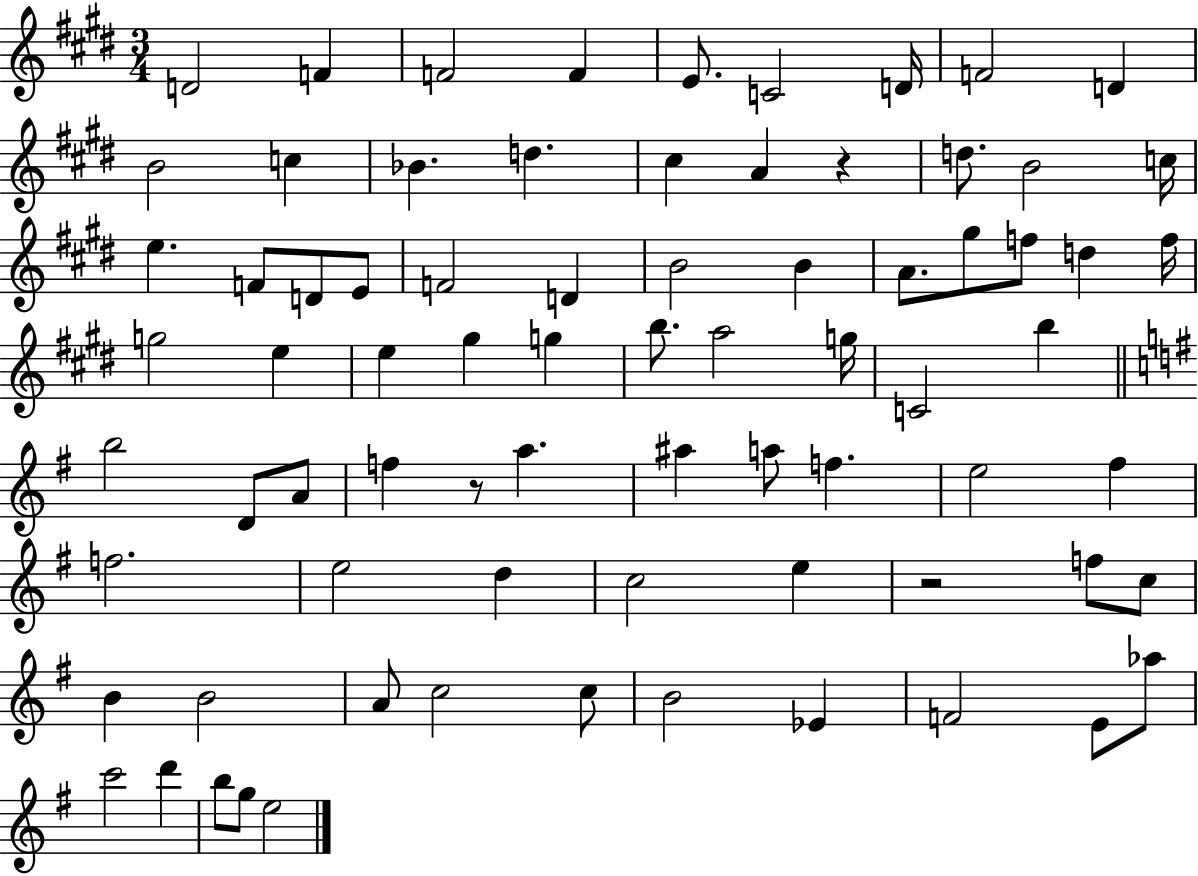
D4/h F4/q F4/h F4/q E4/e. C4/h D4/s F4/h D4/q B4/h C5/q Bb4/q. D5/q. C#5/q A4/q R/q D5/e. B4/h C5/s E5/q. F4/e D4/e E4/e F4/h D4/q B4/h B4/q A4/e. G#5/e F5/e D5/q F5/s G5/h E5/q E5/q G#5/q G5/q B5/e. A5/h G5/s C4/h B5/q B5/h D4/e A4/e F5/q R/e A5/q. A#5/q A5/e F5/q. E5/h F#5/q F5/h. E5/h D5/q C5/h E5/q R/h F5/e C5/e B4/q B4/h A4/e C5/h C5/e B4/h Eb4/q F4/h E4/e Ab5/e C6/h D6/q B5/e G5/e E5/h